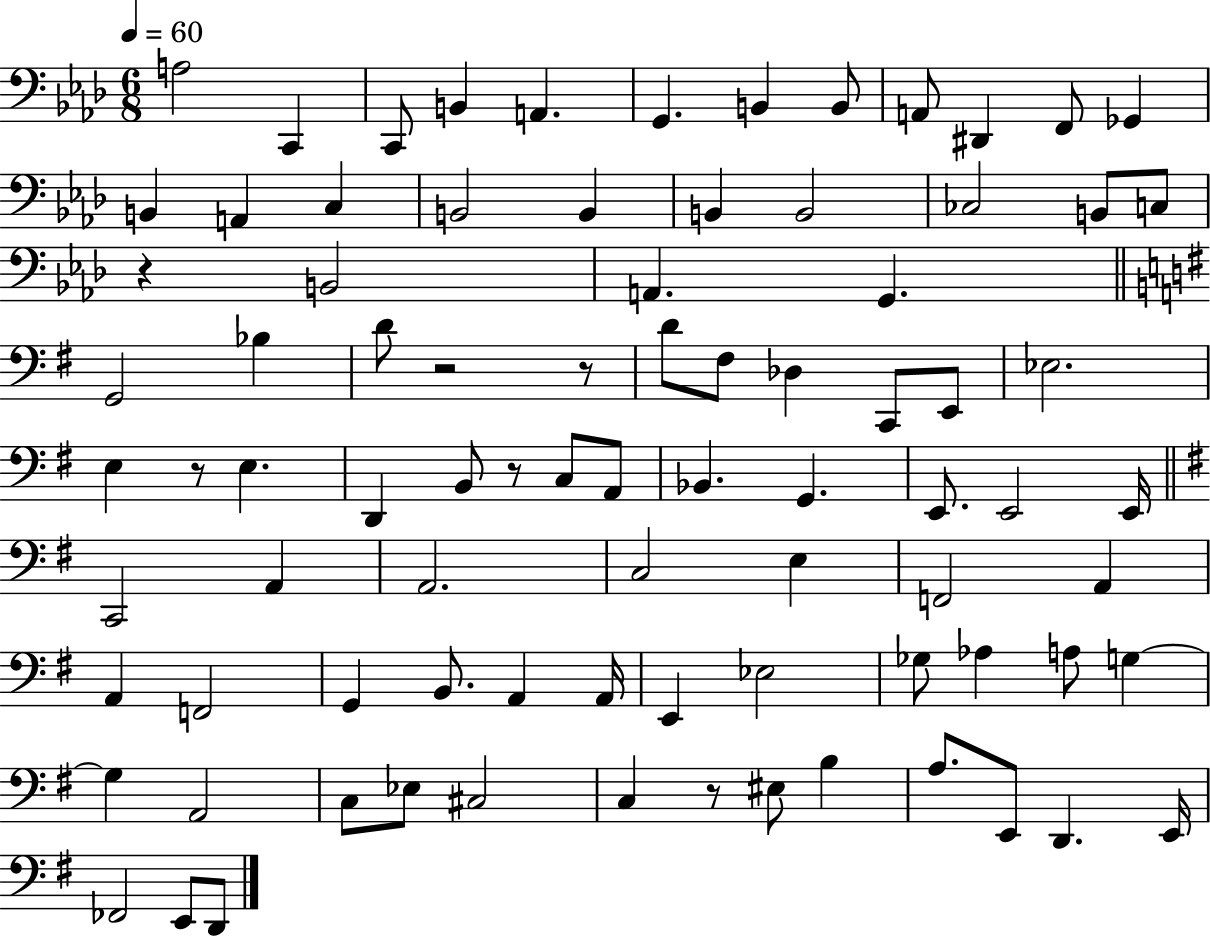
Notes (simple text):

A3/h C2/q C2/e B2/q A2/q. G2/q. B2/q B2/e A2/e D#2/q F2/e Gb2/q B2/q A2/q C3/q B2/h B2/q B2/q B2/h Cb3/h B2/e C3/e R/q B2/h A2/q. G2/q. G2/h Bb3/q D4/e R/h R/e D4/e F#3/e Db3/q C2/e E2/e Eb3/h. E3/q R/e E3/q. D2/q B2/e R/e C3/e A2/e Bb2/q. G2/q. E2/e. E2/h E2/s C2/h A2/q A2/h. C3/h E3/q F2/h A2/q A2/q F2/h G2/q B2/e. A2/q A2/s E2/q Eb3/h Gb3/e Ab3/q A3/e G3/q G3/q A2/h C3/e Eb3/e C#3/h C3/q R/e E#3/e B3/q A3/e. E2/e D2/q. E2/s Fb2/h E2/e D2/e